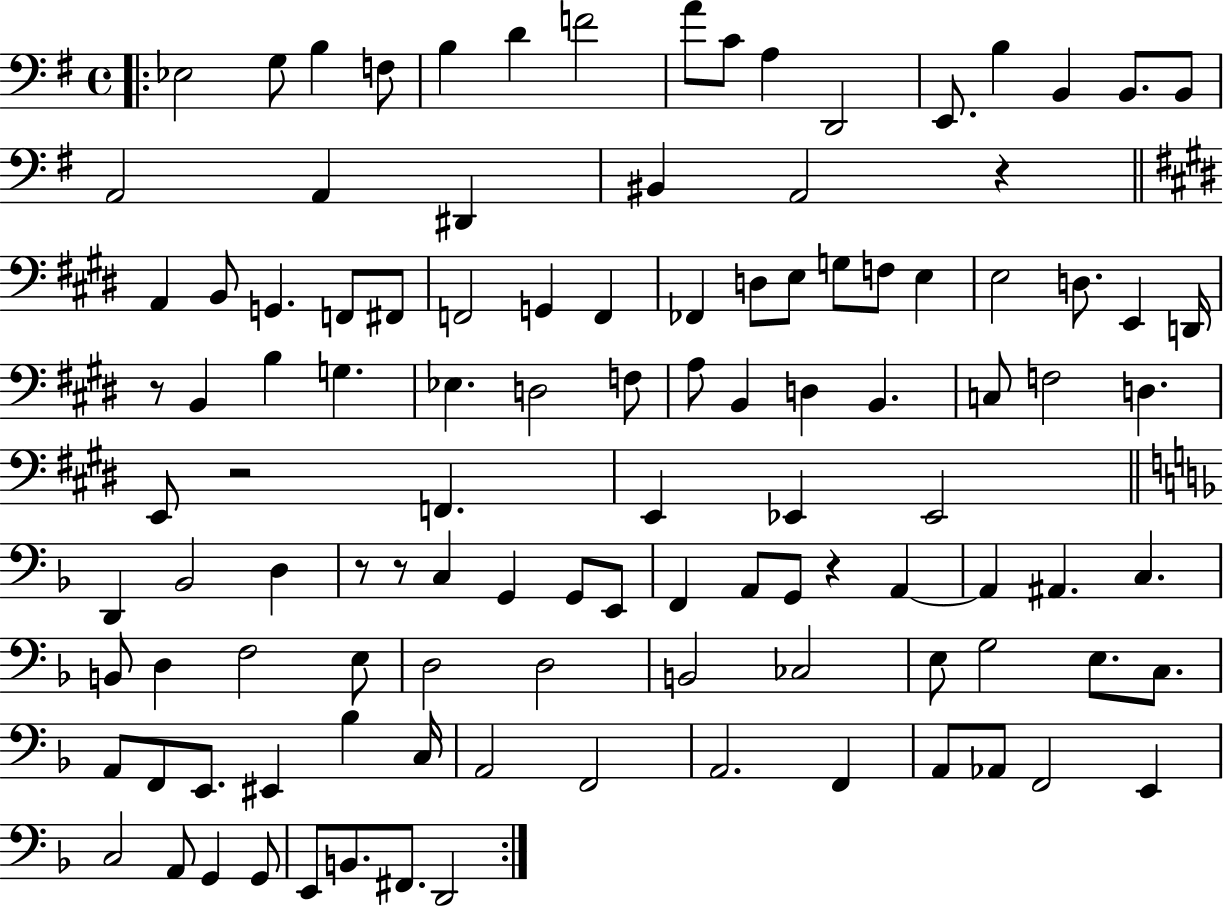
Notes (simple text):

Eb3/h G3/e B3/q F3/e B3/q D4/q F4/h A4/e C4/e A3/q D2/h E2/e. B3/q B2/q B2/e. B2/e A2/h A2/q D#2/q B#2/q A2/h R/q A2/q B2/e G2/q. F2/e F#2/e F2/h G2/q F2/q Fb2/q D3/e E3/e G3/e F3/e E3/q E3/h D3/e. E2/q D2/s R/e B2/q B3/q G3/q. Eb3/q. D3/h F3/e A3/e B2/q D3/q B2/q. C3/e F3/h D3/q. E2/e R/h F2/q. E2/q Eb2/q Eb2/h D2/q Bb2/h D3/q R/e R/e C3/q G2/q G2/e E2/e F2/q A2/e G2/e R/q A2/q A2/q A#2/q. C3/q. B2/e D3/q F3/h E3/e D3/h D3/h B2/h Cb3/h E3/e G3/h E3/e. C3/e. A2/e F2/e E2/e. E#2/q Bb3/q C3/s A2/h F2/h A2/h. F2/q A2/e Ab2/e F2/h E2/q C3/h A2/e G2/q G2/e E2/e B2/e. F#2/e. D2/h